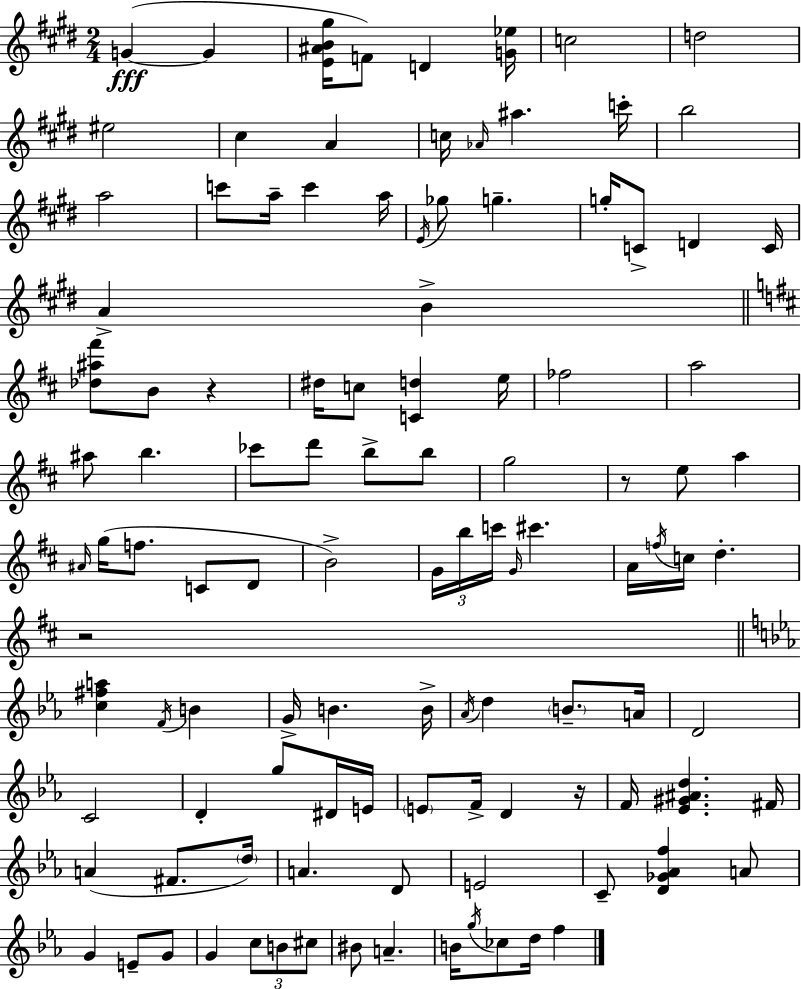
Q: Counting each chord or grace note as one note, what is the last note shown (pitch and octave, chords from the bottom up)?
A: F5